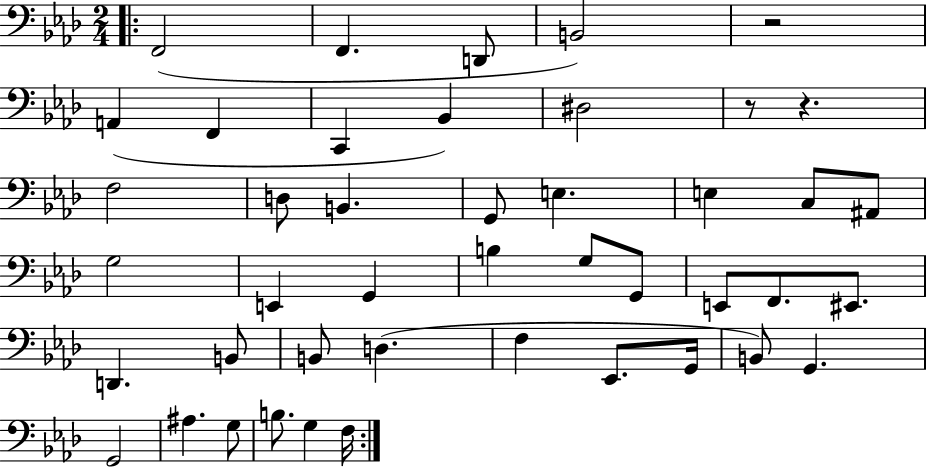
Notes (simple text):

F2/h F2/q. D2/e B2/h R/h A2/q F2/q C2/q Bb2/q D#3/h R/e R/q. F3/h D3/e B2/q. G2/e E3/q. E3/q C3/e A#2/e G3/h E2/q G2/q B3/q G3/e G2/e E2/e F2/e. E#2/e. D2/q. B2/e B2/e D3/q. F3/q Eb2/e. G2/s B2/e G2/q. G2/h A#3/q. G3/e B3/e. G3/q F3/s